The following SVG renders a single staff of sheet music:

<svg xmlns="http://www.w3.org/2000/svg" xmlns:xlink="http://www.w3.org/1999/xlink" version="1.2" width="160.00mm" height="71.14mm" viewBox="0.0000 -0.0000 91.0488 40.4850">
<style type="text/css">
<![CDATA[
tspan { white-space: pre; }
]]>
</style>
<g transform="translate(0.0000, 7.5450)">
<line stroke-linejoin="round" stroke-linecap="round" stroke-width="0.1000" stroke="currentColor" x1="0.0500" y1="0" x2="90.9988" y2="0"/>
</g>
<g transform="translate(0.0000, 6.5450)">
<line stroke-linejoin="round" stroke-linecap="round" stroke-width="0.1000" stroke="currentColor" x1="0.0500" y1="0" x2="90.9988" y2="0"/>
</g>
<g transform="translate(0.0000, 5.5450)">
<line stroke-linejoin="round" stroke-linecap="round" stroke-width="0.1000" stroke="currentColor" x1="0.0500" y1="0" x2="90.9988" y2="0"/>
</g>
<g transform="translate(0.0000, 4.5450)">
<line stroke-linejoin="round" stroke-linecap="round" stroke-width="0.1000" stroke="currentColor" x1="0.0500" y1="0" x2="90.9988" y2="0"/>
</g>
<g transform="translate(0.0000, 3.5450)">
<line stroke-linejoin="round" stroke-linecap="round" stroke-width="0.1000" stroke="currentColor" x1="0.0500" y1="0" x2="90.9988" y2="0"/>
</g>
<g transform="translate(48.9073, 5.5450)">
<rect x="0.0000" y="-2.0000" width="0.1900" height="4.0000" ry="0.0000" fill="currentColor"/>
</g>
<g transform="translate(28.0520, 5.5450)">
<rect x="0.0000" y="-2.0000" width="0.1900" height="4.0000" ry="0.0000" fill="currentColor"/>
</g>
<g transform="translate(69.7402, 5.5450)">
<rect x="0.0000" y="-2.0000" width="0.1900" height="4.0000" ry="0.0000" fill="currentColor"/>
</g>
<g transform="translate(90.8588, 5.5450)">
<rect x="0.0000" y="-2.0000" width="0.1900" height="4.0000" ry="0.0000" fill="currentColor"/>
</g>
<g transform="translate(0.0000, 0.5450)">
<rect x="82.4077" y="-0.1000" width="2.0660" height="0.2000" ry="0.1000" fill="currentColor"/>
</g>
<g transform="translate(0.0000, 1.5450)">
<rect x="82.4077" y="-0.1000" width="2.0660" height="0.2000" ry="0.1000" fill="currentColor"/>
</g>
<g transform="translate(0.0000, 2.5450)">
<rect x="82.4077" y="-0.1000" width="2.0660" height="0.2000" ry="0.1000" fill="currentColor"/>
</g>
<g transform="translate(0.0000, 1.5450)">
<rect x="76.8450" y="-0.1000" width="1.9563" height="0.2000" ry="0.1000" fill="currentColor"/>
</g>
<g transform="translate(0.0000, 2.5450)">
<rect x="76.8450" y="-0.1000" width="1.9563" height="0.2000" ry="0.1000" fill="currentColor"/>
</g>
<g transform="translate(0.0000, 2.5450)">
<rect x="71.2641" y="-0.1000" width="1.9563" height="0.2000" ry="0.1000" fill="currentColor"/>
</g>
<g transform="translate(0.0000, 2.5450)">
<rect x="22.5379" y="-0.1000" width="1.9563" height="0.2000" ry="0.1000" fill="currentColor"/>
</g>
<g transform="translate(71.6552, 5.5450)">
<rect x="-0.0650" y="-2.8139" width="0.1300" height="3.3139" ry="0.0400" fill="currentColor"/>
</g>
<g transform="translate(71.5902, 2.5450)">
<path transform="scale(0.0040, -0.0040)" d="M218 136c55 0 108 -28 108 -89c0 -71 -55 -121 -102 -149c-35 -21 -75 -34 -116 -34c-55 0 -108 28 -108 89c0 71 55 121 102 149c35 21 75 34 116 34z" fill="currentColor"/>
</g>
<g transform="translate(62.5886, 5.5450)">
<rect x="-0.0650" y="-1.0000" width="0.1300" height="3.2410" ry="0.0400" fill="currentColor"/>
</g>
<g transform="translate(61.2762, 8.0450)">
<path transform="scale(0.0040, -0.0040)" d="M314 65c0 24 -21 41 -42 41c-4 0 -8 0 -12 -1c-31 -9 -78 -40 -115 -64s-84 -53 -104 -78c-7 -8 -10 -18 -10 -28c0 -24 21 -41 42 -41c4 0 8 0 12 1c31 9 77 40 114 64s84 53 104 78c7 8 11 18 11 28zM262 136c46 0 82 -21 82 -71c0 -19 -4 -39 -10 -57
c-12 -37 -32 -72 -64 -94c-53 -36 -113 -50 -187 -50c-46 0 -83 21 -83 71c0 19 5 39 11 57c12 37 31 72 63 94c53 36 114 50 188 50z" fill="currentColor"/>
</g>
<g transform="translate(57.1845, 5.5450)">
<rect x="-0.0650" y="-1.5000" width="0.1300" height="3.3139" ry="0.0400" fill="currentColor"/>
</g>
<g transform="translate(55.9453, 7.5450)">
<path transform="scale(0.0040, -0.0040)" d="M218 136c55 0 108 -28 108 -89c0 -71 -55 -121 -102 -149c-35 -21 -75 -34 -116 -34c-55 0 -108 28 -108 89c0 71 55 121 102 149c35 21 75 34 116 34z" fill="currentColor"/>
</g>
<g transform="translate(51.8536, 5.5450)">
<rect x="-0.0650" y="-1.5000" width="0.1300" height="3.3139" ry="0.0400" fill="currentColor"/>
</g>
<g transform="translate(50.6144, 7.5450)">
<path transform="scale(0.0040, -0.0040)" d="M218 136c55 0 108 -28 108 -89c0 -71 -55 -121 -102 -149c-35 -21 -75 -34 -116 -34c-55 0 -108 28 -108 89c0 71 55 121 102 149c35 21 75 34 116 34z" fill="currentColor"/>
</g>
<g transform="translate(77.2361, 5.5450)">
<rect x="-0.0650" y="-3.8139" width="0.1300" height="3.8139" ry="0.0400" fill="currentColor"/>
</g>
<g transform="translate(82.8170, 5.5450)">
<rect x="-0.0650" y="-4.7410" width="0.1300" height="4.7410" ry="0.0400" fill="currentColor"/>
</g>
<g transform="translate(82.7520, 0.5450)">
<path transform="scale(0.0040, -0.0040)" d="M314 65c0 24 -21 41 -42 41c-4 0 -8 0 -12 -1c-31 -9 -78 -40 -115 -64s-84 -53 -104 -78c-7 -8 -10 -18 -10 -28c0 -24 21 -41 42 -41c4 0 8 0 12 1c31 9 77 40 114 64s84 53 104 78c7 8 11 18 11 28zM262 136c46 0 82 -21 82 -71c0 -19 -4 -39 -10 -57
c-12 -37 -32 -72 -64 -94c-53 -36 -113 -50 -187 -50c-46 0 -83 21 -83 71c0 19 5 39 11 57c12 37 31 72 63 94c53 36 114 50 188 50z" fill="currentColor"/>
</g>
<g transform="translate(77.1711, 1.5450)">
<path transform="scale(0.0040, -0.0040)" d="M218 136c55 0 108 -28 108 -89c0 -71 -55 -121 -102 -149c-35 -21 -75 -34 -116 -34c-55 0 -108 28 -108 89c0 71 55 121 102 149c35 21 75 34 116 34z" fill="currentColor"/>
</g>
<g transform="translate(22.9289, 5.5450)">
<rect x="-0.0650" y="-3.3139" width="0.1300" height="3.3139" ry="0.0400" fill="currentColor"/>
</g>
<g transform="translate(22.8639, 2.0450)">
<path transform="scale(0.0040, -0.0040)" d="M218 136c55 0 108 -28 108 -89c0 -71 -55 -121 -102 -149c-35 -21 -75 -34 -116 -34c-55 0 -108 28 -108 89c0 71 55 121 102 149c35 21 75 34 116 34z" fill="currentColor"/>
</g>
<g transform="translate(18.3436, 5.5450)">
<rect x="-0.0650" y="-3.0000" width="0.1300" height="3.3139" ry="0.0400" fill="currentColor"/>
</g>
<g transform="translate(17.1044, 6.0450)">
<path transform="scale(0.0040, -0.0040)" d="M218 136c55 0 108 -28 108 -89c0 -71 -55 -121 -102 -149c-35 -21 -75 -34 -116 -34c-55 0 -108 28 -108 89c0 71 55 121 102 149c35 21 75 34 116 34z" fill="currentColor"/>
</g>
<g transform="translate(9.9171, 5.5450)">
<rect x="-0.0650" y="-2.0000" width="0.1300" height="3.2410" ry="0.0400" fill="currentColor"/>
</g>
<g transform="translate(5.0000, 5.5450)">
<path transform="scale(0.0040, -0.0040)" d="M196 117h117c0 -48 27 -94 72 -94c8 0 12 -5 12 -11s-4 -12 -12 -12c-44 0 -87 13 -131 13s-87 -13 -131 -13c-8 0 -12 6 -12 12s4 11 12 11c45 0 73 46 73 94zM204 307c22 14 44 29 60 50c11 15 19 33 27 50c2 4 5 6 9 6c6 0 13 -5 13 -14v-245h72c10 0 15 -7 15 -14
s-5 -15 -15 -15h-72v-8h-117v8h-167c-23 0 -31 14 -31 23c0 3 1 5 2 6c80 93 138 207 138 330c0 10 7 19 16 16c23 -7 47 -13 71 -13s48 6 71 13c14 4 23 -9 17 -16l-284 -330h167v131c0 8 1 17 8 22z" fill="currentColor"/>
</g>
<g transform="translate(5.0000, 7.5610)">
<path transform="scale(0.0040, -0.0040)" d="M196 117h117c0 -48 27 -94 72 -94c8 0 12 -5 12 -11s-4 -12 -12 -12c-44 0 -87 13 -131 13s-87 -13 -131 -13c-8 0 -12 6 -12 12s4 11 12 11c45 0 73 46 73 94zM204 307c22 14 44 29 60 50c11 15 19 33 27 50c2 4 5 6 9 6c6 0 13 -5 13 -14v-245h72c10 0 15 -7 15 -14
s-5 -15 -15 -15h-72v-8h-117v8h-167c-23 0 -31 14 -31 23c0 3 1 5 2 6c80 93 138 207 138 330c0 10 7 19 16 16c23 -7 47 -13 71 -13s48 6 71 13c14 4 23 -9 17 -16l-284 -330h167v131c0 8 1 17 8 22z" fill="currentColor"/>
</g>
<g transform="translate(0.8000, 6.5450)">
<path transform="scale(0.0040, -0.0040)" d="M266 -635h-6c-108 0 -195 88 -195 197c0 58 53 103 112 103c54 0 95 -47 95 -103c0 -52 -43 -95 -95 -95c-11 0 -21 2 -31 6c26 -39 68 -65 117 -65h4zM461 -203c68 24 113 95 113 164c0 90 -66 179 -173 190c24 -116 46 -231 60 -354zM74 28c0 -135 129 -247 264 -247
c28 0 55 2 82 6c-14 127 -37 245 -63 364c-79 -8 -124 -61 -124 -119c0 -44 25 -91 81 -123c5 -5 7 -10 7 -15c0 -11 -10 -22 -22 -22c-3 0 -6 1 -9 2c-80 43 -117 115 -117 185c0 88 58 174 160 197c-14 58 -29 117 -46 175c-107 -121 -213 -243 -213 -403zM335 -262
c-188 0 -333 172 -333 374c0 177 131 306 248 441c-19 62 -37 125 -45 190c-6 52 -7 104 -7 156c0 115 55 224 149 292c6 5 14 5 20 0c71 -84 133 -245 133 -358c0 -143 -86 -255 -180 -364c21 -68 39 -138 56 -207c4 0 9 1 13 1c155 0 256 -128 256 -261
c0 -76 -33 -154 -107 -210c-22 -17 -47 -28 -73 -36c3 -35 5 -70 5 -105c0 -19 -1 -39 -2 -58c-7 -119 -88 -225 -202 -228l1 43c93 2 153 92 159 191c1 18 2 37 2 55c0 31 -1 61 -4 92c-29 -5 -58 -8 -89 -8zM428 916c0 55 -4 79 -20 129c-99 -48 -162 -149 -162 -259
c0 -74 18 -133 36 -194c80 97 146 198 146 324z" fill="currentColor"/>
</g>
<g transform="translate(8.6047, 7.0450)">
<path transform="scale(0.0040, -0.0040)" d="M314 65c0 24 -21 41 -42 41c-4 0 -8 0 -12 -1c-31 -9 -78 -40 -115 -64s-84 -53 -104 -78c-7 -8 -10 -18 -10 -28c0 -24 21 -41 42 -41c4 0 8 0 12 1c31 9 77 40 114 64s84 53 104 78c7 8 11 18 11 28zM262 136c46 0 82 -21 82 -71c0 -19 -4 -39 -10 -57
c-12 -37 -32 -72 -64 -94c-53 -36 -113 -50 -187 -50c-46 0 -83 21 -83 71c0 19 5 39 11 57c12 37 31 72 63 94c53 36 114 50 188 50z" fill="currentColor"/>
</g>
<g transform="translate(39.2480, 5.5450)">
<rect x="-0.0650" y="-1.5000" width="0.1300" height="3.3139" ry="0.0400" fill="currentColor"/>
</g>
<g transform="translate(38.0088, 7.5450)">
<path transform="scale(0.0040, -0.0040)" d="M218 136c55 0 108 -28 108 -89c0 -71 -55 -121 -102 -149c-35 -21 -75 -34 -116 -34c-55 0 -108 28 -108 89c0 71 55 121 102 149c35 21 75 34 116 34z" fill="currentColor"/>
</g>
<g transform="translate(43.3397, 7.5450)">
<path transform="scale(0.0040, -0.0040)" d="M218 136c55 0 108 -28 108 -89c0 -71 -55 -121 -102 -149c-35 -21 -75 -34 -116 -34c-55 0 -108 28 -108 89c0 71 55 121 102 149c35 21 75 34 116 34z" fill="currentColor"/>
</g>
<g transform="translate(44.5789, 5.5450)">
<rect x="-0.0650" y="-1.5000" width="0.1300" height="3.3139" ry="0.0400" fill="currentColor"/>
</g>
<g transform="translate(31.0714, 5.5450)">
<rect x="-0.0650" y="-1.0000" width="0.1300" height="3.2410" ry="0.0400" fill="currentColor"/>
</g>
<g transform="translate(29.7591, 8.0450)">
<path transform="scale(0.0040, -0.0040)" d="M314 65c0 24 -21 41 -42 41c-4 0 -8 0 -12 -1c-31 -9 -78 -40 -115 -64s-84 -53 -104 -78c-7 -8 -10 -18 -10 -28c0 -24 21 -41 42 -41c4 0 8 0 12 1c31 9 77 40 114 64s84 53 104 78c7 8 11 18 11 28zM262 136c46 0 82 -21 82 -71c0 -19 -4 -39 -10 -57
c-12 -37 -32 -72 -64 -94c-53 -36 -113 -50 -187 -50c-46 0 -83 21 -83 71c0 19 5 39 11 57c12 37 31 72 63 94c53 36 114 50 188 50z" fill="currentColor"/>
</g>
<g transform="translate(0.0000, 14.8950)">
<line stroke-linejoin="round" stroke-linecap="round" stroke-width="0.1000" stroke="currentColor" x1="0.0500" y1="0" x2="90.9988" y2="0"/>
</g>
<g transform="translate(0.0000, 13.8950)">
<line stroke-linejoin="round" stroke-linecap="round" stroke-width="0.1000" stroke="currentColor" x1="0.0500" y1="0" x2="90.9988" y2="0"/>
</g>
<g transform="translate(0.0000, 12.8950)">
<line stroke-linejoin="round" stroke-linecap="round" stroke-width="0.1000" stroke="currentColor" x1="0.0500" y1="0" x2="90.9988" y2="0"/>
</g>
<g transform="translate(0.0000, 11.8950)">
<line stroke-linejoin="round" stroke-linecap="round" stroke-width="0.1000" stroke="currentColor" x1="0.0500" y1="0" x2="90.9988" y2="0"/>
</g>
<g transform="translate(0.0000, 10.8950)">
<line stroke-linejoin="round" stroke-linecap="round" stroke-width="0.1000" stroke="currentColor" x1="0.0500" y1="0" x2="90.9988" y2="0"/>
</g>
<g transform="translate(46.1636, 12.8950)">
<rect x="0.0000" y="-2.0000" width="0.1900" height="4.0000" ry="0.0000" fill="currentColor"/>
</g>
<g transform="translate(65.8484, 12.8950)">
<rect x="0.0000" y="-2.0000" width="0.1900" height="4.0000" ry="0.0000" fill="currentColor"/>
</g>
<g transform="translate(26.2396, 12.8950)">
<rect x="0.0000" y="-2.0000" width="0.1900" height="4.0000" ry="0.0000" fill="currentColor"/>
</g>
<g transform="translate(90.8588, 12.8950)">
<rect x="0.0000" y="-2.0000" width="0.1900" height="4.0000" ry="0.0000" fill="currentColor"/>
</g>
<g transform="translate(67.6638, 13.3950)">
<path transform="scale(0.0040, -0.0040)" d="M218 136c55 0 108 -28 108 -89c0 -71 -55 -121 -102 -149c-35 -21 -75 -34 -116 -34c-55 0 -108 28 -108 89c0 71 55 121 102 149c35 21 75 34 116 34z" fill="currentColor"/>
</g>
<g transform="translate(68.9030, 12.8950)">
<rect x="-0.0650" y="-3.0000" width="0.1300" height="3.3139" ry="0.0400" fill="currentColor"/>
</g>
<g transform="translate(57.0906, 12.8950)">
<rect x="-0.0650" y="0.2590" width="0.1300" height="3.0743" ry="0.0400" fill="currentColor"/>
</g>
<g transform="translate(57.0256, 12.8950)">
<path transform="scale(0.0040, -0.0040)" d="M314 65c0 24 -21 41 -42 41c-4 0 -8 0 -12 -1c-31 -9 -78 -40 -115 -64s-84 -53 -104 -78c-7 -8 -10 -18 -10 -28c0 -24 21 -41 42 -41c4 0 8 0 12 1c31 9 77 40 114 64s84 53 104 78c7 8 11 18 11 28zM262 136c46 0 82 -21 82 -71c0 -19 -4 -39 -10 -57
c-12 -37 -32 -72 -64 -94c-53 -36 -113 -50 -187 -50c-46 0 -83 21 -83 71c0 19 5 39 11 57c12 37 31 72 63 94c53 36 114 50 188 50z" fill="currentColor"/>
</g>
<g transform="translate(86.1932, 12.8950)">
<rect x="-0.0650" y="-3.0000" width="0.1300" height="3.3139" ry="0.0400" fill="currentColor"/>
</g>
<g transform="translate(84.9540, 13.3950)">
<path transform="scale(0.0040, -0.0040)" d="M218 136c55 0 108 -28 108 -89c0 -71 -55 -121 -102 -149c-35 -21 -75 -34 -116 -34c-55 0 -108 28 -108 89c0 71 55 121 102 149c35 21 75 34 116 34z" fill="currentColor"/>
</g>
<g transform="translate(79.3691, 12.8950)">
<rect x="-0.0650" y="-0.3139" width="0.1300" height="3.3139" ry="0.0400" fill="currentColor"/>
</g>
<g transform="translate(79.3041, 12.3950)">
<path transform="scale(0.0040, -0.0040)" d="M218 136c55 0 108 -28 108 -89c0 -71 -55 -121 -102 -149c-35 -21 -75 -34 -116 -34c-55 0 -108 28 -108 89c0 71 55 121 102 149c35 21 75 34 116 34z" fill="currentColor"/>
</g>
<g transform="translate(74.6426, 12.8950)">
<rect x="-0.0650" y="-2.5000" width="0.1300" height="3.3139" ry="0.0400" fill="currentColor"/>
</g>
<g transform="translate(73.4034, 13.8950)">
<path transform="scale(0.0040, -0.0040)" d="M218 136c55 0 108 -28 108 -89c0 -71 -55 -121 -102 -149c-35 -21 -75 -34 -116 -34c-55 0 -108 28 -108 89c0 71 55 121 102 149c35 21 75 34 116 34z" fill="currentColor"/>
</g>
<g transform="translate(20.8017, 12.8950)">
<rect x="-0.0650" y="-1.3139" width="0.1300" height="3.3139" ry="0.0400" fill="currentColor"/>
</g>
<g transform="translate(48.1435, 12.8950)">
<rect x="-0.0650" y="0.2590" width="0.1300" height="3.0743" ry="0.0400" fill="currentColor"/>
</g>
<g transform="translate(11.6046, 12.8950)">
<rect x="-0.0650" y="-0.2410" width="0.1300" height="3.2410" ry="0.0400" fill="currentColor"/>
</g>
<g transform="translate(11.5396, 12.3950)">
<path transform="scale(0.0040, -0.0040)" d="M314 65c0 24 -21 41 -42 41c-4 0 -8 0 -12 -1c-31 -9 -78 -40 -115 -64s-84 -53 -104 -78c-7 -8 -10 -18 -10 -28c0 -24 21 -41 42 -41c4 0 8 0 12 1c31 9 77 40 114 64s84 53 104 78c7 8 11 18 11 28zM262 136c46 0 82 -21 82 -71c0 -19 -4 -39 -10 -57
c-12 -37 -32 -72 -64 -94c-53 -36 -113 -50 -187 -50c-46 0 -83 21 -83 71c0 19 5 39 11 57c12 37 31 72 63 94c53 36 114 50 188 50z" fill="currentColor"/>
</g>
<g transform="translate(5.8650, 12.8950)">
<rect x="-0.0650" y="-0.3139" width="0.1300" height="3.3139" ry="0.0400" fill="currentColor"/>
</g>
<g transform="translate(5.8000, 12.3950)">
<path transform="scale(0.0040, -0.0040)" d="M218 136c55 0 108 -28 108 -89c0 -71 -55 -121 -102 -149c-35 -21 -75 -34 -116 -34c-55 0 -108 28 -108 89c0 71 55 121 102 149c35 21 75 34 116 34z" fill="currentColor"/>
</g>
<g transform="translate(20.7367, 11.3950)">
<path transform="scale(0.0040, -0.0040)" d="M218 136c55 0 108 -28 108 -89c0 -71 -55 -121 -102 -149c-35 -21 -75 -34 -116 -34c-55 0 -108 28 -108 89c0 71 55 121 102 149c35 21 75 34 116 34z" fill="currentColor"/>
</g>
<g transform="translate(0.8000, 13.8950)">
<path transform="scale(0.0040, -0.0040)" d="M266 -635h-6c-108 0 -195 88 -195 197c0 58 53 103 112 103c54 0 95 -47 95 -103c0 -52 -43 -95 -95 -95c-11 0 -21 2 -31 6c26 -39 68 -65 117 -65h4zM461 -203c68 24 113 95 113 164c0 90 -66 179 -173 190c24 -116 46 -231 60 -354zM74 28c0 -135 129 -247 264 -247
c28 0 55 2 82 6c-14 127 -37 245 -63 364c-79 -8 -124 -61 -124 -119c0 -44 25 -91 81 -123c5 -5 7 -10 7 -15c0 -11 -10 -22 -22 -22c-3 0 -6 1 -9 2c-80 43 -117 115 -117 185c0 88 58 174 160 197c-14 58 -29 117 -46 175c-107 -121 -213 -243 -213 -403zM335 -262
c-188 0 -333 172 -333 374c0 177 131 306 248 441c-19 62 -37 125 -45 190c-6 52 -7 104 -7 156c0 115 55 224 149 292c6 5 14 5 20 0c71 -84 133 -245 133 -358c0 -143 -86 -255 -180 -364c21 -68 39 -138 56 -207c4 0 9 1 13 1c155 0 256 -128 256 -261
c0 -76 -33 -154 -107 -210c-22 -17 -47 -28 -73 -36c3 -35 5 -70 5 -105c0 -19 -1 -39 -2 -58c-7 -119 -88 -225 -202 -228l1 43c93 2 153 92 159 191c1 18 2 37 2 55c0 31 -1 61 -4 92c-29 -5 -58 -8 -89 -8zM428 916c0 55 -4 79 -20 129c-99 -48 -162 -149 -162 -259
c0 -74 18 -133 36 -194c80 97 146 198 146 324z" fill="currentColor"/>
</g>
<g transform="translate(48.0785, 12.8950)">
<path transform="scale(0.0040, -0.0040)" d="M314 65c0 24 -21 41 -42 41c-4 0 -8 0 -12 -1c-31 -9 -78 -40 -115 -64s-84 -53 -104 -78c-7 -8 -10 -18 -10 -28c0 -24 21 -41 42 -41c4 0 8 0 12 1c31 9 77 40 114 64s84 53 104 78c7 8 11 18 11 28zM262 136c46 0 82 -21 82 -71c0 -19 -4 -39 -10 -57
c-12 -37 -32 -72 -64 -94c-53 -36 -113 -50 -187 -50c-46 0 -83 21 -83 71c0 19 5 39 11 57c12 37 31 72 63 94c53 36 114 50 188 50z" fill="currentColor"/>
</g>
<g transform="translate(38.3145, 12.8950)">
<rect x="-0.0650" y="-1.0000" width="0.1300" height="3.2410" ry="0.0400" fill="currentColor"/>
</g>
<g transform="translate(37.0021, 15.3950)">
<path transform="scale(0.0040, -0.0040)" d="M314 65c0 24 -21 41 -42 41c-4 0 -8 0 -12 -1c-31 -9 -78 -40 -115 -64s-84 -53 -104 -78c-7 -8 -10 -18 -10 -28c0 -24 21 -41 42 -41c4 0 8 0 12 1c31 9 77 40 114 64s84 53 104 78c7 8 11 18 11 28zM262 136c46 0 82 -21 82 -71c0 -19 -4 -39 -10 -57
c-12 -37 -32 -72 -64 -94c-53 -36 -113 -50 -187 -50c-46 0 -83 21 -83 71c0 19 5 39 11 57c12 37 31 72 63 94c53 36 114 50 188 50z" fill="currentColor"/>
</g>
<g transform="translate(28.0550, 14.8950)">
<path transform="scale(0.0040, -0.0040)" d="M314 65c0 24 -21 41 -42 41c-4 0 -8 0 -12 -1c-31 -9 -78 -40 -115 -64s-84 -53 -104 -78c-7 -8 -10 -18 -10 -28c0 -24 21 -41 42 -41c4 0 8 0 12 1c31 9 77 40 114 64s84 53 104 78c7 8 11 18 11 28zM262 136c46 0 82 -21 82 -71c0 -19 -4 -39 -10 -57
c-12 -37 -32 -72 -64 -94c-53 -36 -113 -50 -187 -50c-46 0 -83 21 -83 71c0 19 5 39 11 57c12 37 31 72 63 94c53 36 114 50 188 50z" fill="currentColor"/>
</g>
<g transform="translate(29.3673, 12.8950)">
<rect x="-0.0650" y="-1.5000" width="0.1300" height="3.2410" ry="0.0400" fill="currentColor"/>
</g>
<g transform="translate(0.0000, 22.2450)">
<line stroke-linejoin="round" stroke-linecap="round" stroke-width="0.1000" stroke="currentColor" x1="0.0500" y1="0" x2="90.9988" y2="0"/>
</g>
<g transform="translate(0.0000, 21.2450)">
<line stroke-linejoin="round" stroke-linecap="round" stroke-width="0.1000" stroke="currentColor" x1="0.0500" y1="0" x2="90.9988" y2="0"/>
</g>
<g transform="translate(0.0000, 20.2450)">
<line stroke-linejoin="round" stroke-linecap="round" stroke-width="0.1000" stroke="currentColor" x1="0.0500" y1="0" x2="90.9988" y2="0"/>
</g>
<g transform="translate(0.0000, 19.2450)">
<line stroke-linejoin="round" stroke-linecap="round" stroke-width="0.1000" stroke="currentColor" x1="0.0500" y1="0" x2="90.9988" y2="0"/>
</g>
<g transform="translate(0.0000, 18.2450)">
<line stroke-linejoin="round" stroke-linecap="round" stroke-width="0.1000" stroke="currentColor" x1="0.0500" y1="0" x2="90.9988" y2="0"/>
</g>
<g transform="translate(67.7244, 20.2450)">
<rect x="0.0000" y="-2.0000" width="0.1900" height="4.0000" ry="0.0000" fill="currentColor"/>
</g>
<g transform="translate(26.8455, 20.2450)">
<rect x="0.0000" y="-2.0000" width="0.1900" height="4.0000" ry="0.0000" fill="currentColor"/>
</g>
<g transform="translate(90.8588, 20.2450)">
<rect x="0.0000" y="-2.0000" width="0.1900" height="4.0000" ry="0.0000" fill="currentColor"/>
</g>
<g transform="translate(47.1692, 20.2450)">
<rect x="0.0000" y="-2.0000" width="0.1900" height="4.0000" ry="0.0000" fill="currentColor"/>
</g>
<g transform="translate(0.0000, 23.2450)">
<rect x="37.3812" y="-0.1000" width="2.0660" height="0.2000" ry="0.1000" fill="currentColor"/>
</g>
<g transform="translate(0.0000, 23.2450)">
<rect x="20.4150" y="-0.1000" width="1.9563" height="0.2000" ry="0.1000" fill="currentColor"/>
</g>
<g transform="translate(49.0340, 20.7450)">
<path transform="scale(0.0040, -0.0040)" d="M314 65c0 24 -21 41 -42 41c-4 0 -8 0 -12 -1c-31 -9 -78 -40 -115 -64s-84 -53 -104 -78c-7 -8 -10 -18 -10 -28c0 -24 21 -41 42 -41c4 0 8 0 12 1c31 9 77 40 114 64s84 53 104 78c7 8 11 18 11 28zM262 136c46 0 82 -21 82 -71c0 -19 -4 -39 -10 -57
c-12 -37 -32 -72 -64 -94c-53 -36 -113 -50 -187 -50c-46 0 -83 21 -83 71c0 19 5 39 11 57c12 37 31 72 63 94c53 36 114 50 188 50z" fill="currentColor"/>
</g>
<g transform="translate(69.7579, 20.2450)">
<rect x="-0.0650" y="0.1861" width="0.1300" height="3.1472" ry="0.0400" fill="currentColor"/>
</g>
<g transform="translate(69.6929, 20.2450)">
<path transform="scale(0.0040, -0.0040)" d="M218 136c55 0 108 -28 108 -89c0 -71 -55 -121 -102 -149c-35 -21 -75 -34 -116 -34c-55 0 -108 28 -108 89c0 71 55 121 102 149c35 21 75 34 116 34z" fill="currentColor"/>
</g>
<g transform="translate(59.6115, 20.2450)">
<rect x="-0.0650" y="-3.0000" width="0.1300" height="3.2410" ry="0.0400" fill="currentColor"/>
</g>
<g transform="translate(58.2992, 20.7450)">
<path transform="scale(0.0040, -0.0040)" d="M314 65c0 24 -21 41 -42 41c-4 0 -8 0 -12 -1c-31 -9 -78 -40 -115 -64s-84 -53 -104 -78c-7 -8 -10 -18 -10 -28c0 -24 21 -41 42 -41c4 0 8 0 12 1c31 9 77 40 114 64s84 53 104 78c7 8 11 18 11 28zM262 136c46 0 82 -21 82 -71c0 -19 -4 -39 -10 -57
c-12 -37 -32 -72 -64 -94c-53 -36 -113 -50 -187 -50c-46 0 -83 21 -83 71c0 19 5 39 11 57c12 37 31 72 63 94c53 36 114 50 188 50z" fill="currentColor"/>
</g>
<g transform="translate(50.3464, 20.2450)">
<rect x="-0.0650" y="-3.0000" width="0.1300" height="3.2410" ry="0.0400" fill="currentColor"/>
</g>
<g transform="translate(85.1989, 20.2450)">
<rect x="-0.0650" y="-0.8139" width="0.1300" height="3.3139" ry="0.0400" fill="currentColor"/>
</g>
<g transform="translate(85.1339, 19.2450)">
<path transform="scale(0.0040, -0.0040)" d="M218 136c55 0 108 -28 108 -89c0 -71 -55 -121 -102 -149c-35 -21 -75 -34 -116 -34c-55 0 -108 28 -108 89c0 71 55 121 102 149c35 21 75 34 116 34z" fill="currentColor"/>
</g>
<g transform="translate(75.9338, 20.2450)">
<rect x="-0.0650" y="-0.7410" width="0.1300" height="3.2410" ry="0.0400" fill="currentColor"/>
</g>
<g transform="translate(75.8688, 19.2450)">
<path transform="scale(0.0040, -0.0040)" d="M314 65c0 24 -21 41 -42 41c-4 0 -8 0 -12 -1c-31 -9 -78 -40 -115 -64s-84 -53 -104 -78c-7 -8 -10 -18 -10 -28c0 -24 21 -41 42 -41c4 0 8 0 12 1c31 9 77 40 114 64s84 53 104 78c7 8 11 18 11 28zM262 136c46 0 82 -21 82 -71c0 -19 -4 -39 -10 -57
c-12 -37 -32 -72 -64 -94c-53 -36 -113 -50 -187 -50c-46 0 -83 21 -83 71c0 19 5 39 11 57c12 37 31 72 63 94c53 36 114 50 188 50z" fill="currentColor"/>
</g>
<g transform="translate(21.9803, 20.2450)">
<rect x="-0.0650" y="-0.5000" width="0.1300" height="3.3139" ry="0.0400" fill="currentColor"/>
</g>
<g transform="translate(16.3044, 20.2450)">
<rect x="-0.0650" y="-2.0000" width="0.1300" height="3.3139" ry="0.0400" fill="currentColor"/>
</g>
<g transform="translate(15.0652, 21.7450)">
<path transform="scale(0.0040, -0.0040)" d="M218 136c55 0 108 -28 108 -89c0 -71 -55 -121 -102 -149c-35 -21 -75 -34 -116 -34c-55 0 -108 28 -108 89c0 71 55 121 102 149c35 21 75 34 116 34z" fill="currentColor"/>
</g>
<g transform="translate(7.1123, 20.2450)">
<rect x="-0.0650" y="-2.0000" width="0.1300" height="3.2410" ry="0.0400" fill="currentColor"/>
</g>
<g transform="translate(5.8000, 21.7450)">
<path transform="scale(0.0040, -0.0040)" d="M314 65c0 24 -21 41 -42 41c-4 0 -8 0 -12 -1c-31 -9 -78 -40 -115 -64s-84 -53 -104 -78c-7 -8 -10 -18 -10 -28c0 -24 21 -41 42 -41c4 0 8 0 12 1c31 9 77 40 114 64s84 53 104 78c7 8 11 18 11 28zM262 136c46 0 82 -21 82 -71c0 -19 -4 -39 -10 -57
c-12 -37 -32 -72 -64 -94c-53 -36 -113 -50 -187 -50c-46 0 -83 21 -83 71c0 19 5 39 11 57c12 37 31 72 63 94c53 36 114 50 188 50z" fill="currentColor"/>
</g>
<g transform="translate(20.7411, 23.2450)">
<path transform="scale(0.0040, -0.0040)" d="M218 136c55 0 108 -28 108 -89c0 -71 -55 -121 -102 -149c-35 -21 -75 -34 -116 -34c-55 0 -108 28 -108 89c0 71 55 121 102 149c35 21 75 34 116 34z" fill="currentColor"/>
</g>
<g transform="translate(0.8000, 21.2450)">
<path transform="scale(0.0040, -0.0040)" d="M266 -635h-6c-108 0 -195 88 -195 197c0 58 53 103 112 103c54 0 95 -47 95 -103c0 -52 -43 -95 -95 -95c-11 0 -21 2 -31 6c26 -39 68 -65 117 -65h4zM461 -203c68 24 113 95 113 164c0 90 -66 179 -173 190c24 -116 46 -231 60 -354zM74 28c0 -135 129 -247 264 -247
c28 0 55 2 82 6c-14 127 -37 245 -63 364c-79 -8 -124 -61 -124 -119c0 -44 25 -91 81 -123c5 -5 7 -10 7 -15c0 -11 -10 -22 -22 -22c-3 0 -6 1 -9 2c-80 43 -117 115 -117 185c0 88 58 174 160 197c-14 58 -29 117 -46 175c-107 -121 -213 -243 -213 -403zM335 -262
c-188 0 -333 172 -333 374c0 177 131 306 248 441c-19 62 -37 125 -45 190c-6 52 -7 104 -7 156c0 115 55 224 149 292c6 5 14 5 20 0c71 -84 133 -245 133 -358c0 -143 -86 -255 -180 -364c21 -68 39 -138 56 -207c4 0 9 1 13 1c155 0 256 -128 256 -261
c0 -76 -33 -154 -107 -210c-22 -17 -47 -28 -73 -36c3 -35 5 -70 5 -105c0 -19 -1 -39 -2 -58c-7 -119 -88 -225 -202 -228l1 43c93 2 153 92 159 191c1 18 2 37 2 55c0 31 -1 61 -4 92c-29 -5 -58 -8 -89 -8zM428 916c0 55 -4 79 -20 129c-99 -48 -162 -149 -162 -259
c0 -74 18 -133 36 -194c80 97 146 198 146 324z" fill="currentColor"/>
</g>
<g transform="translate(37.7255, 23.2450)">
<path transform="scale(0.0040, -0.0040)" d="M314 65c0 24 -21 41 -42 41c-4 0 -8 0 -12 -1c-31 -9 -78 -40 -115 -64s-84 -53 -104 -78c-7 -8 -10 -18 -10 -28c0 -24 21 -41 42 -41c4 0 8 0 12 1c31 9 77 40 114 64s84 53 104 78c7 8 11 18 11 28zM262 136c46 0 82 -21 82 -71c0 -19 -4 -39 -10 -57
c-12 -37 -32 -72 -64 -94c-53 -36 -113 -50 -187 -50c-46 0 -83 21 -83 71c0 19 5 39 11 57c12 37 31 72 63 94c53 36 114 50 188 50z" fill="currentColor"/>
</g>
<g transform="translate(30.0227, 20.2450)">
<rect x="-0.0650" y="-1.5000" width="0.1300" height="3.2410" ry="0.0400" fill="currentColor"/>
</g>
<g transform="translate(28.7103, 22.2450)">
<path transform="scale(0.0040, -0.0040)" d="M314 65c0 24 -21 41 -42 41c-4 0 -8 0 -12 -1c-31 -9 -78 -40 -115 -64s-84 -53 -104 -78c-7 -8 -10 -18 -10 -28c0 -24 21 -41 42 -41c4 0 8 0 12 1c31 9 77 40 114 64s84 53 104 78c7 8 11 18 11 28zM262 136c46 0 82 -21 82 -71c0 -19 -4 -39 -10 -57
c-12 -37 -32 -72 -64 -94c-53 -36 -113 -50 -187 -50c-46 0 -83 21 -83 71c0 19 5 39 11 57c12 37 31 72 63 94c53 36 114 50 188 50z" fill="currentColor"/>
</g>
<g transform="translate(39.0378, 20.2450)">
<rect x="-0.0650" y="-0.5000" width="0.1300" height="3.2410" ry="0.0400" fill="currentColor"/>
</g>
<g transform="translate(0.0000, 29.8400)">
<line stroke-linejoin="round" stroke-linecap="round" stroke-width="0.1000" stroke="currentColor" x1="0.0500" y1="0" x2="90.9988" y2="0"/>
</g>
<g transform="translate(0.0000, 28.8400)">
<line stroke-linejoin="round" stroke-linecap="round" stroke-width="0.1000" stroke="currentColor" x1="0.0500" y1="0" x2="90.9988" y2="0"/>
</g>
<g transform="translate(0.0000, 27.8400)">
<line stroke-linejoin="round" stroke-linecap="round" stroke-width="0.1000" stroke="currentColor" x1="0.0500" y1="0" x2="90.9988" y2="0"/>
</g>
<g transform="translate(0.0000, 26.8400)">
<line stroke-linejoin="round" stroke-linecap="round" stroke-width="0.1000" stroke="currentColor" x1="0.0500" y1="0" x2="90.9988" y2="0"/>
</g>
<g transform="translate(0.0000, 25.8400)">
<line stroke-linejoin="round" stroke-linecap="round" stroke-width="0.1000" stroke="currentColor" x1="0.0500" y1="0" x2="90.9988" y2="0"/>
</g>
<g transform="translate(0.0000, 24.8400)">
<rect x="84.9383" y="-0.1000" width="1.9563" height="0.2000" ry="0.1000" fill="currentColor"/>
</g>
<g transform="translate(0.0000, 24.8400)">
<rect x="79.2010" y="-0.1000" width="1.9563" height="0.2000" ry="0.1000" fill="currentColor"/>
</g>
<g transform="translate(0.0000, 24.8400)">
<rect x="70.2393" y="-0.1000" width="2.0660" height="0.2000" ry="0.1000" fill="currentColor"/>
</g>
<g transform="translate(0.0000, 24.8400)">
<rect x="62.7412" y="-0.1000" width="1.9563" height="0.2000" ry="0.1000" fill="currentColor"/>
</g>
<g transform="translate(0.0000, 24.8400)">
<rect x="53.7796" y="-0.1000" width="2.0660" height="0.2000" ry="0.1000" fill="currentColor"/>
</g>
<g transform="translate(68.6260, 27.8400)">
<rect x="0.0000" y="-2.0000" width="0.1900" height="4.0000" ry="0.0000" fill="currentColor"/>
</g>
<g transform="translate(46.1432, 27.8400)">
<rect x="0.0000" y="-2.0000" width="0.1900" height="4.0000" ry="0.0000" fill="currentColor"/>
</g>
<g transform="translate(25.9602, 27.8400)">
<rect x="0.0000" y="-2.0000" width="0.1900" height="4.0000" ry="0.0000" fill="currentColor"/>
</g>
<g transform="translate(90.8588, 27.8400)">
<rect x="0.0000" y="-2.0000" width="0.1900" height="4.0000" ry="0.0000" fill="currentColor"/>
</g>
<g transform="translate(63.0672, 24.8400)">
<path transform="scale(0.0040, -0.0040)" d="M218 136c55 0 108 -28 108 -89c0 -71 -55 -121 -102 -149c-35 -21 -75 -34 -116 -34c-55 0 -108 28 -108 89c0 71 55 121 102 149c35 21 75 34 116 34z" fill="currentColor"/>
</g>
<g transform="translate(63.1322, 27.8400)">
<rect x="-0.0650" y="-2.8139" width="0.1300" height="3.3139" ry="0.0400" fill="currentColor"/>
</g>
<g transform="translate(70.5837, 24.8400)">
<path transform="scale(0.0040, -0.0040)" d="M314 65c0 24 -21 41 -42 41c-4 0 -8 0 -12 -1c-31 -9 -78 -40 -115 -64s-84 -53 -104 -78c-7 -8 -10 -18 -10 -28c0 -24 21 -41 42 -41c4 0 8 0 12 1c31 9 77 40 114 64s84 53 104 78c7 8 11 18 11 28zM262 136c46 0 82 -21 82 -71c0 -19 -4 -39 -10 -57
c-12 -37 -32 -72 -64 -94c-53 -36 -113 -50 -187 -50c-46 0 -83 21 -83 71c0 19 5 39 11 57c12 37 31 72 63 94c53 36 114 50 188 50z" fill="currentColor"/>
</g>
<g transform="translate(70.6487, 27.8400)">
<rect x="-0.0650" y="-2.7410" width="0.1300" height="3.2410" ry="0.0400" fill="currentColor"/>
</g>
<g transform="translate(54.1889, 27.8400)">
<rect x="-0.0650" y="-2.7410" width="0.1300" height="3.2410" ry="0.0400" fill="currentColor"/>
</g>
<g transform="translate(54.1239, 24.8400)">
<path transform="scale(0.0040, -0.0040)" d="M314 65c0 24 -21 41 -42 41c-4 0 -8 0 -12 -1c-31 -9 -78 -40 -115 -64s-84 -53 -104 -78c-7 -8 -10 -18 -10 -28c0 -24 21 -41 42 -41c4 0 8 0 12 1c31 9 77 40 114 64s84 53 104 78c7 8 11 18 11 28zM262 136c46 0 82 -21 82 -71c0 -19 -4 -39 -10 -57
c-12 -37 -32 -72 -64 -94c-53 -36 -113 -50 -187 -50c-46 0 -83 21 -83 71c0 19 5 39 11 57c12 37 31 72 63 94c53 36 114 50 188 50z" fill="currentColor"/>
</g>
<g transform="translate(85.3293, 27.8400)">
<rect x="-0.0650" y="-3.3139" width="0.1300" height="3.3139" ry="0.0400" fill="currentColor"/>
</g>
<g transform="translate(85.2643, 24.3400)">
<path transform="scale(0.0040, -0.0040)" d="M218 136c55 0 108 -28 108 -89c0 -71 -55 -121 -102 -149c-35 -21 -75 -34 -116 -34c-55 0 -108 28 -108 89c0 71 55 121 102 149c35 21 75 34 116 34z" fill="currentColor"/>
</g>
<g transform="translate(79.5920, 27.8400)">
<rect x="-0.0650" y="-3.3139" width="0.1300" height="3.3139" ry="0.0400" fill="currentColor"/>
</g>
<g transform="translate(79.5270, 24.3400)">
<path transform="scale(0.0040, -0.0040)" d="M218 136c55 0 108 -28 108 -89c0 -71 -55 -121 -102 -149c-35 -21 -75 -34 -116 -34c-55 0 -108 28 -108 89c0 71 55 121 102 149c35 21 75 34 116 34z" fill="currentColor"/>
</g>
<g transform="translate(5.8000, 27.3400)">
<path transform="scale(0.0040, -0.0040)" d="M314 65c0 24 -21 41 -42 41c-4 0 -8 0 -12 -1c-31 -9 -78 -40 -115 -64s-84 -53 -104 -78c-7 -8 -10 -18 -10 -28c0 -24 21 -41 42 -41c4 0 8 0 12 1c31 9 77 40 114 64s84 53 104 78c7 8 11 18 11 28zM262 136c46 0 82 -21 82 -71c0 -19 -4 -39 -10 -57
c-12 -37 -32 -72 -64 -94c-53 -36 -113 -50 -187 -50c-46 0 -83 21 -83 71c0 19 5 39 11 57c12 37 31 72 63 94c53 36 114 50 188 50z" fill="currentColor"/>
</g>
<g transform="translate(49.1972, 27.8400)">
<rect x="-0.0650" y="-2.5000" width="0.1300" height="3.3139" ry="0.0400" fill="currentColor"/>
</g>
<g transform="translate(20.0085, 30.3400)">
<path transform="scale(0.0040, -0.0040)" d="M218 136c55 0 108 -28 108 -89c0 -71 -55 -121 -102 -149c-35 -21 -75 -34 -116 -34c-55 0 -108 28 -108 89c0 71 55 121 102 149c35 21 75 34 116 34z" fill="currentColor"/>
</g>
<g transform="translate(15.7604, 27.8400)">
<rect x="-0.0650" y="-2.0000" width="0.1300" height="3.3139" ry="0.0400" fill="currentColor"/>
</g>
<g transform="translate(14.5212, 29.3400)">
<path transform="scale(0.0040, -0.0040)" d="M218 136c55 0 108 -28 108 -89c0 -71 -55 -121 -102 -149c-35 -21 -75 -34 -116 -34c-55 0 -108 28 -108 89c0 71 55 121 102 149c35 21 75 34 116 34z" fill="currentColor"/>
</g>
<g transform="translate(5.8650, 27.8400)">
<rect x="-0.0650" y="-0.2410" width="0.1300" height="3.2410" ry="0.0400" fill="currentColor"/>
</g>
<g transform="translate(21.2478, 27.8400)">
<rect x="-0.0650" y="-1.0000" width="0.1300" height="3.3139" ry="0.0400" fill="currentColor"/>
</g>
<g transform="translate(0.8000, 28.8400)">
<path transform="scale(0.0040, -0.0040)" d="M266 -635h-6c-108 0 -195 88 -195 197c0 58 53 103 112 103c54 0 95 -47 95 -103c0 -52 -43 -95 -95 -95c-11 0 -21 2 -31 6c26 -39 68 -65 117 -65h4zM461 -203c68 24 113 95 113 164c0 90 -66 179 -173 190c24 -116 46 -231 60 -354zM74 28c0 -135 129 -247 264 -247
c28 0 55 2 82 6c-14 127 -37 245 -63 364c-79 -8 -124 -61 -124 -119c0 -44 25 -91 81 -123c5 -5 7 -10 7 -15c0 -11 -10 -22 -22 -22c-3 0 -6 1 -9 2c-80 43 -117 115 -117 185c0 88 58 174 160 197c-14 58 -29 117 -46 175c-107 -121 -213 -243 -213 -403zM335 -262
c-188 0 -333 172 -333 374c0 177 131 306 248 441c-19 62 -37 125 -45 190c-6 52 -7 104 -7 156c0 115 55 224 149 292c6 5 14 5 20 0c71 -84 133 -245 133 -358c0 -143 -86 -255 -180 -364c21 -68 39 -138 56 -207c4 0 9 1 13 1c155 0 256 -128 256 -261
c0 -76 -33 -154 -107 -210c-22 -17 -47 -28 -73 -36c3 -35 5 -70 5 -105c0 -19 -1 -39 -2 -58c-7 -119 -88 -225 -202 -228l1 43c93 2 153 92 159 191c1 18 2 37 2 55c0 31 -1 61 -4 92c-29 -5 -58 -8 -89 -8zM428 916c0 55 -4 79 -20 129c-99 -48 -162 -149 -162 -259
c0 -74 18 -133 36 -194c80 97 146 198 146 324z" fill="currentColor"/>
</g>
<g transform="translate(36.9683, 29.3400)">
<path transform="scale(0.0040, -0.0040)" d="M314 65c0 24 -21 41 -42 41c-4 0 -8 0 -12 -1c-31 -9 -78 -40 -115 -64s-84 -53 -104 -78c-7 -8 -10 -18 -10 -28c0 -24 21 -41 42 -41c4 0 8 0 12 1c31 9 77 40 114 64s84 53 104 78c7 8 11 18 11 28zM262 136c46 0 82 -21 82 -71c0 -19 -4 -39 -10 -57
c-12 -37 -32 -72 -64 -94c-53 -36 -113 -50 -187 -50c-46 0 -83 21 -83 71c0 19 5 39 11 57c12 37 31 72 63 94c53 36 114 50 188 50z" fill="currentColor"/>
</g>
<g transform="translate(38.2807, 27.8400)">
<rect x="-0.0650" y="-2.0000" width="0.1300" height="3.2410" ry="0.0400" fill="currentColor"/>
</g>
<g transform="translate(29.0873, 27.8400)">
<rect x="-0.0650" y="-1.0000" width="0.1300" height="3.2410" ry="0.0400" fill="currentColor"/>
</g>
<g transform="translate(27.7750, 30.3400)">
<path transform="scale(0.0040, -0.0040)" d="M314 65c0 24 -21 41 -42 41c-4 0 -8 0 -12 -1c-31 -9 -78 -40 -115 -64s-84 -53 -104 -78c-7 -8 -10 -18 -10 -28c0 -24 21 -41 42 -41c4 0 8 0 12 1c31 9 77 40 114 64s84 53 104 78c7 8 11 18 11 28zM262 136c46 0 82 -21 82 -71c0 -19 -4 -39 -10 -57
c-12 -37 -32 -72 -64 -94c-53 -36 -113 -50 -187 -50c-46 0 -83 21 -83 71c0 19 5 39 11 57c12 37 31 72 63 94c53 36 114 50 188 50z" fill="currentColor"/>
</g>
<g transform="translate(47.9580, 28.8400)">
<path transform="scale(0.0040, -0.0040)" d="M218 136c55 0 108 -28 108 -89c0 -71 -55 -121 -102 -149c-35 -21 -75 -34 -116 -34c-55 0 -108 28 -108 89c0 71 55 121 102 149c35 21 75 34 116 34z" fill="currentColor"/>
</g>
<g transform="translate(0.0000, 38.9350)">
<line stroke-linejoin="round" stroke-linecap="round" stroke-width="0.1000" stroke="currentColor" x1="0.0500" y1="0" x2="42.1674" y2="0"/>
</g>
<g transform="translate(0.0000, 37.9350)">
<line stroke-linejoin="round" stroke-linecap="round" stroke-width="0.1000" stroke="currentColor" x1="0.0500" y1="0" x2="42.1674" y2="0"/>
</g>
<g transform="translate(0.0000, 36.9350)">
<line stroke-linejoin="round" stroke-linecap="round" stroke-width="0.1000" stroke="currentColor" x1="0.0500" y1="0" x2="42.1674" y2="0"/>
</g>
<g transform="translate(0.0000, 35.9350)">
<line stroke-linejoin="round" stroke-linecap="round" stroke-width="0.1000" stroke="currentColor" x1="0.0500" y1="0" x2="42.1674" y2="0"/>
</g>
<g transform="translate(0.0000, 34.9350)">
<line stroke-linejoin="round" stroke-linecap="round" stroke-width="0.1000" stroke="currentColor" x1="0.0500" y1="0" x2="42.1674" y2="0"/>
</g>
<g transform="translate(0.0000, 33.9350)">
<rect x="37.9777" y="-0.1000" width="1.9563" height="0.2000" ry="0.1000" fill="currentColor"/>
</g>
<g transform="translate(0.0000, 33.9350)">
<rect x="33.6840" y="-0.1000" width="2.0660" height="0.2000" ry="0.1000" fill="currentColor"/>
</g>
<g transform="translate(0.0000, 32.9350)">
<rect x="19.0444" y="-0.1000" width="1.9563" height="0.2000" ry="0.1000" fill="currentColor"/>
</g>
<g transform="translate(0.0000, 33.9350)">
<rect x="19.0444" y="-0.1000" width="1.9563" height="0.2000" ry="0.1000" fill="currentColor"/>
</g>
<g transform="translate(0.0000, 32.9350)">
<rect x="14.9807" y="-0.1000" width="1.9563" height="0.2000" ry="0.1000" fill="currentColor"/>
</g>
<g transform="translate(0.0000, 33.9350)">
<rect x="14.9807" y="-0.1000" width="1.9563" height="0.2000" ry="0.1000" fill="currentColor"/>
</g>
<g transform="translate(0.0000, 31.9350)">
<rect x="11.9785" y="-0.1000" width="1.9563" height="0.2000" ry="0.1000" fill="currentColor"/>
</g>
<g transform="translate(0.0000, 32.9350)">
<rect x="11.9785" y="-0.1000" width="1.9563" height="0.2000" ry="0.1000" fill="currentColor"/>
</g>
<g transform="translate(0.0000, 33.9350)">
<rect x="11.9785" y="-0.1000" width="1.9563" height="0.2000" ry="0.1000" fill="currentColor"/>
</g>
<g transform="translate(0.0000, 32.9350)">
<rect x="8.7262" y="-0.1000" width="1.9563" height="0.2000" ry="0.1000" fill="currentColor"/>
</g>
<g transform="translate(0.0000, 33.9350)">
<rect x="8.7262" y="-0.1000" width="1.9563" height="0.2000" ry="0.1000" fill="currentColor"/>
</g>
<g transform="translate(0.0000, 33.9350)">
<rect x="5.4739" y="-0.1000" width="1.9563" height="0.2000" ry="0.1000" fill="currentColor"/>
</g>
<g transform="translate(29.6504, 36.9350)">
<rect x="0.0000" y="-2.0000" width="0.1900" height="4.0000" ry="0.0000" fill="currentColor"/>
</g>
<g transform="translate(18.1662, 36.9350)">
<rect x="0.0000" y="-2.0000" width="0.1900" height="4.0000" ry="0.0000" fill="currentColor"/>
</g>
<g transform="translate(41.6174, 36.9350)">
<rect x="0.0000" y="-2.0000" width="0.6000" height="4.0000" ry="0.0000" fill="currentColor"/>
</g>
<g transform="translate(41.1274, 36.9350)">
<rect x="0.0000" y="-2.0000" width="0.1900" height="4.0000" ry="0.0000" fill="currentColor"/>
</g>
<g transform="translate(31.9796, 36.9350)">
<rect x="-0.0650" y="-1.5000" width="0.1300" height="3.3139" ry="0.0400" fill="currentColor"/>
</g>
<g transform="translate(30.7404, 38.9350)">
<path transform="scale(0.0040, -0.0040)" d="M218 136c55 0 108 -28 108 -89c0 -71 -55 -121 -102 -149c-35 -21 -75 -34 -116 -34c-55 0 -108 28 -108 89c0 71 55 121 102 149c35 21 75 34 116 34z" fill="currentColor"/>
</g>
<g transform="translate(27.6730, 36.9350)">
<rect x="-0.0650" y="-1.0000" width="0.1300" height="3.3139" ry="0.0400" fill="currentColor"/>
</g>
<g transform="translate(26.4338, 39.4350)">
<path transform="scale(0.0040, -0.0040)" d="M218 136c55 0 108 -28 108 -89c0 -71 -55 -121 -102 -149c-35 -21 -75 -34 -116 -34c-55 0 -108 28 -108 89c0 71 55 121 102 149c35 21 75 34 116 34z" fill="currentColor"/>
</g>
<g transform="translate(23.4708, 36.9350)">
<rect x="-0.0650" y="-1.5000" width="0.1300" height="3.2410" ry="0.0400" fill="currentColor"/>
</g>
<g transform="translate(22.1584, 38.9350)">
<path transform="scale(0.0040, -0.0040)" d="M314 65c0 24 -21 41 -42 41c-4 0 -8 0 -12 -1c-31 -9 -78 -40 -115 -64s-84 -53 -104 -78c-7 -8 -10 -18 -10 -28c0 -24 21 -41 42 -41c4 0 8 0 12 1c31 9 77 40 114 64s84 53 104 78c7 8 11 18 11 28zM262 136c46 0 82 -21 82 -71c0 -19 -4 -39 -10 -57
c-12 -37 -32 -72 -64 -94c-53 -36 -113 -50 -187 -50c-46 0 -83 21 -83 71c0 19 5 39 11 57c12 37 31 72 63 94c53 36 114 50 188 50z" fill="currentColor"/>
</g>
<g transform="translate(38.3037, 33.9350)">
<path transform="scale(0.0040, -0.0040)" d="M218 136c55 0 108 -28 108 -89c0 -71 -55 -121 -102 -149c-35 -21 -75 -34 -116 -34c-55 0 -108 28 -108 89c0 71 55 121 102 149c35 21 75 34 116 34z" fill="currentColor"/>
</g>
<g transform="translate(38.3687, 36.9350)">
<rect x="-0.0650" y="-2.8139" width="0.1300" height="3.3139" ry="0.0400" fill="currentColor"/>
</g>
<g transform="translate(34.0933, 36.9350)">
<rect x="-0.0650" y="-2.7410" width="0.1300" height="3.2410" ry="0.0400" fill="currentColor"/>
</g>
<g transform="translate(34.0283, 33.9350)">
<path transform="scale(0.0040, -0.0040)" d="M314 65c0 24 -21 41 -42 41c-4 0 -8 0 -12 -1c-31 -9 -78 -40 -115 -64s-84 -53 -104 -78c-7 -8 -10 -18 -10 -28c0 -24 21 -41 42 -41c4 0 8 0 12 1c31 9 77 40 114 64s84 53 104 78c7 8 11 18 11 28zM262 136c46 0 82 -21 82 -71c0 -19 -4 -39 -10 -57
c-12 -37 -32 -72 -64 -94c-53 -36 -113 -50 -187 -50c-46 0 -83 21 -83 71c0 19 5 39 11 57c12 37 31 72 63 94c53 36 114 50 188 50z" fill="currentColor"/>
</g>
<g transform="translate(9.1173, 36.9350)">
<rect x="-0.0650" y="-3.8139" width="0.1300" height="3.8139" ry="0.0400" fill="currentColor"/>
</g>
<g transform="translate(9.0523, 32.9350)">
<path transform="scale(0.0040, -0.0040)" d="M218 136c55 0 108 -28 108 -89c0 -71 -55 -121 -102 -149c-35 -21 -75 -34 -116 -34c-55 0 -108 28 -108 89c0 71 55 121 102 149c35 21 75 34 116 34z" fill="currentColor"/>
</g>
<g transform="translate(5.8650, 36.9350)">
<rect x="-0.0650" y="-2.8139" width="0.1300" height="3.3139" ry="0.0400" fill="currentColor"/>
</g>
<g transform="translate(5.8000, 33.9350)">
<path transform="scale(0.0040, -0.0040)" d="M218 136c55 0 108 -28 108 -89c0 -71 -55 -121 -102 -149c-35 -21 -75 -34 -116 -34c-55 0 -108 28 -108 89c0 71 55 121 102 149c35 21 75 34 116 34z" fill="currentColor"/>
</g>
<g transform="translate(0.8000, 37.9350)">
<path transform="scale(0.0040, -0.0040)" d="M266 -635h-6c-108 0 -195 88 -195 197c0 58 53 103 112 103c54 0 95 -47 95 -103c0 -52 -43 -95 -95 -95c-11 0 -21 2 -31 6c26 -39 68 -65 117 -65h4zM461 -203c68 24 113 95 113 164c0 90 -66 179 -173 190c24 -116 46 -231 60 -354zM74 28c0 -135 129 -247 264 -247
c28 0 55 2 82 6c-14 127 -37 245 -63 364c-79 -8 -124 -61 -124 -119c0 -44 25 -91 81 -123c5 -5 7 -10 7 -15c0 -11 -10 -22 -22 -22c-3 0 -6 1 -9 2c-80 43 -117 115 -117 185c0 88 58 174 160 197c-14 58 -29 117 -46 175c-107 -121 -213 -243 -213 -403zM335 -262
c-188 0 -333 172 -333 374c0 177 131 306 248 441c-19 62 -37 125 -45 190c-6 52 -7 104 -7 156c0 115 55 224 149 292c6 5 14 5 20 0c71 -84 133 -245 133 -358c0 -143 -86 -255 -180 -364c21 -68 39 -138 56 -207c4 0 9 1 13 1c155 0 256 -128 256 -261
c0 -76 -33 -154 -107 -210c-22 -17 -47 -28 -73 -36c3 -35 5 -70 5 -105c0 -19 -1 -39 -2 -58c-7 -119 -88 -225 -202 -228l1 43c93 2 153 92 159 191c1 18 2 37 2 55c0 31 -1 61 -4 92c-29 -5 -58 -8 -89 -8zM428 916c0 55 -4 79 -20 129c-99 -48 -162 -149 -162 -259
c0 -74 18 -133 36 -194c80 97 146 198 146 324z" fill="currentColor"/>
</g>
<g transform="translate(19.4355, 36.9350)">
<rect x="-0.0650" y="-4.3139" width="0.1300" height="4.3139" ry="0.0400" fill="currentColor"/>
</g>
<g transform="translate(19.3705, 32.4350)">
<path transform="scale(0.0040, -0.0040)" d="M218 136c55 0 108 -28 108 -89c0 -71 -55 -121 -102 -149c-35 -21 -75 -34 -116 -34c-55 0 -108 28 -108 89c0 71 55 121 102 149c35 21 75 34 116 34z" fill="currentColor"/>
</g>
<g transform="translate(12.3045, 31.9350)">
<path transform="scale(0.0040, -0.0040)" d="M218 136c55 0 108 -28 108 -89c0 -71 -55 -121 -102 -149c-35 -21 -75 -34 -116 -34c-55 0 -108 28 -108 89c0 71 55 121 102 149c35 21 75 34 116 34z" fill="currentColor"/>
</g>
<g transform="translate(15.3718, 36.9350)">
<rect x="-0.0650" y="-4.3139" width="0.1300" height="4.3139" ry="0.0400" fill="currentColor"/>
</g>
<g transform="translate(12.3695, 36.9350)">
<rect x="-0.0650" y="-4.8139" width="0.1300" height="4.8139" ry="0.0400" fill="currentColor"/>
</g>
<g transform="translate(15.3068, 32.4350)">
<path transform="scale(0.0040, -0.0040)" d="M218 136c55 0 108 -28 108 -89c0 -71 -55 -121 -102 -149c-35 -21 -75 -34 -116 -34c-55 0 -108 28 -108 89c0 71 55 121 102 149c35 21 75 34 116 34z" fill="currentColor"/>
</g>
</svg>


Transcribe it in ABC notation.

X:1
T:
M:4/4
L:1/8
K:C
F4 A2 b2 | D4 E2 E2 | E2 E2 D4 | a2 c'2 e'4 |
c2 c4 e2 | E4 D4 | B4 B4 | A2 G2 c2 A2 |
F4 F2 C2 | E4 C4 | A4 A4 | B2 d4 d2 |
c4 F2 D2 | D4 F4 | G2 a4 a2 | a4 b2 b2 |
a2 c'2 e'2 d'2 | d'2 E4 D2 | E2 a4 a2 |]